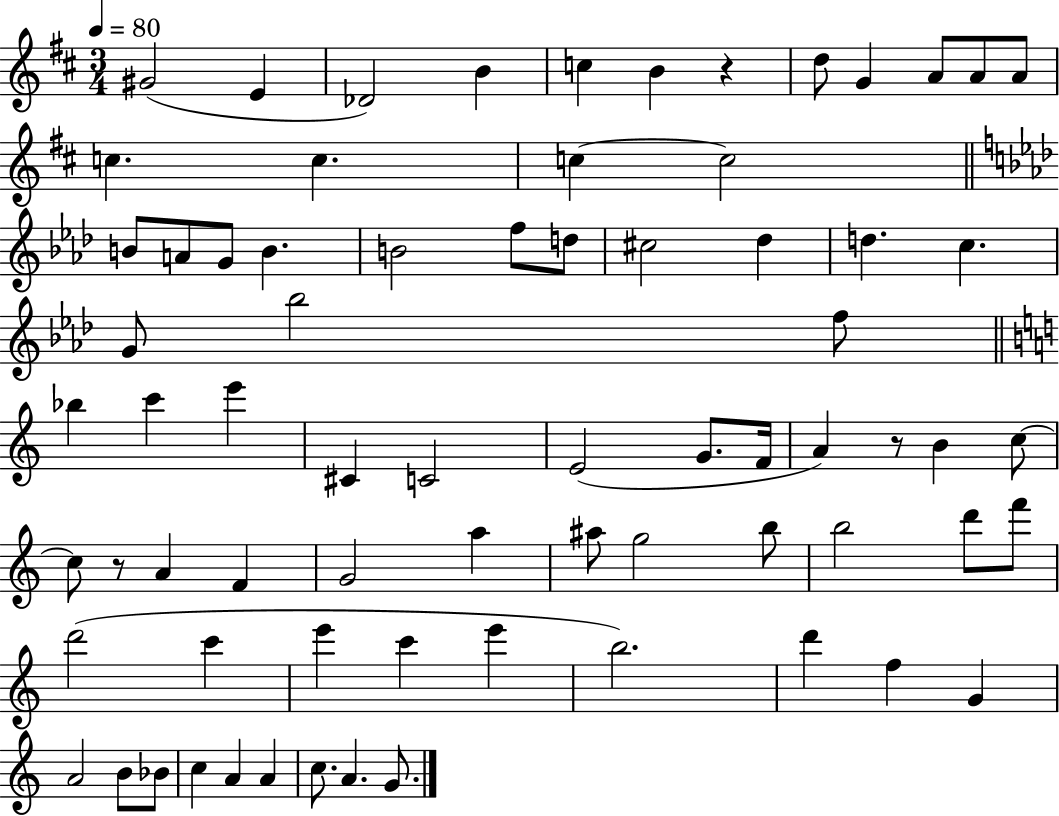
{
  \clef treble
  \numericTimeSignature
  \time 3/4
  \key d \major
  \tempo 4 = 80
  gis'2( e'4 | des'2) b'4 | c''4 b'4 r4 | d''8 g'4 a'8 a'8 a'8 | \break c''4. c''4. | c''4~ c''2 | \bar "||" \break \key aes \major b'8 a'8 g'8 b'4. | b'2 f''8 d''8 | cis''2 des''4 | d''4. c''4. | \break g'8 bes''2 f''8 | \bar "||" \break \key a \minor bes''4 c'''4 e'''4 | cis'4 c'2 | e'2( g'8. f'16 | a'4) r8 b'4 c''8~ | \break c''8 r8 a'4 f'4 | g'2 a''4 | ais''8 g''2 b''8 | b''2 d'''8 f'''8 | \break d'''2( c'''4 | e'''4 c'''4 e'''4 | b''2.) | d'''4 f''4 g'4 | \break a'2 b'8 bes'8 | c''4 a'4 a'4 | c''8. a'4. g'8. | \bar "|."
}